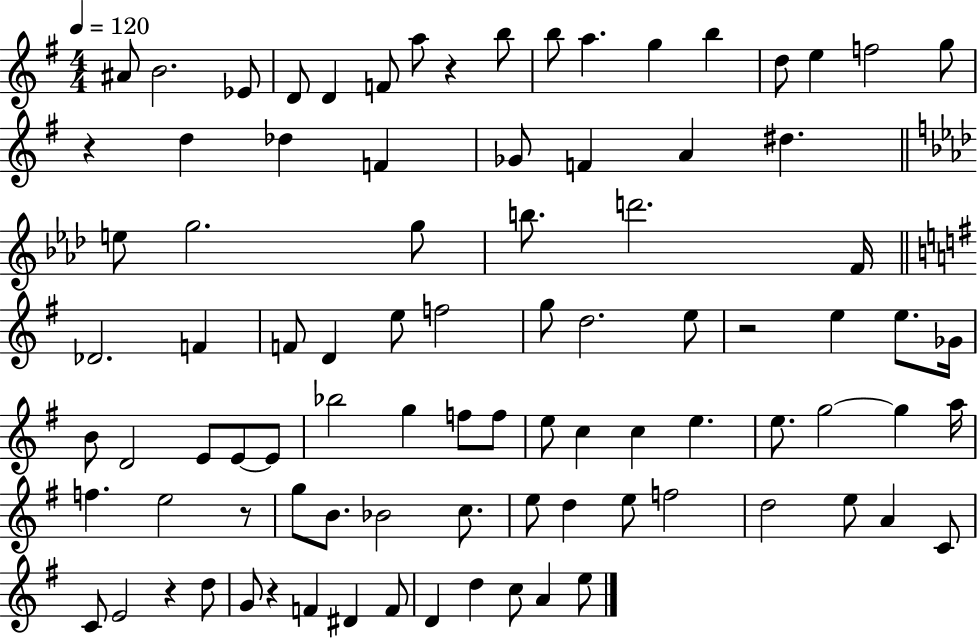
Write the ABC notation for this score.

X:1
T:
M:4/4
L:1/8
Q:1/4=120
K:G
^A B6 _E | D D2 =F a z2 b | b a3 g2 b2 | d e2 =f4 g |
z2 d2 _d2 =F2 | _G =F2 A2 ^d3 ||
K:Ab
=e g6 g | =b3/2 =d'6 F/2 ||
K:Em
_D6 =F2 | =F D2 e =f4 | g d6 e | z4 e2 e3/2 _G/2 |
B D4 E E- E | _b4 g2 =f =f | e c2 c2 e3 | e3/2 g4- g2 a/2 |
=f3 e4 z | g B3/2 _B4 c3/2 | e d2 e =f4 | d4 e A2 C |
C E4 z2 d | G z2 =F2 ^D2 =F | D2 d2 c A2 e |]